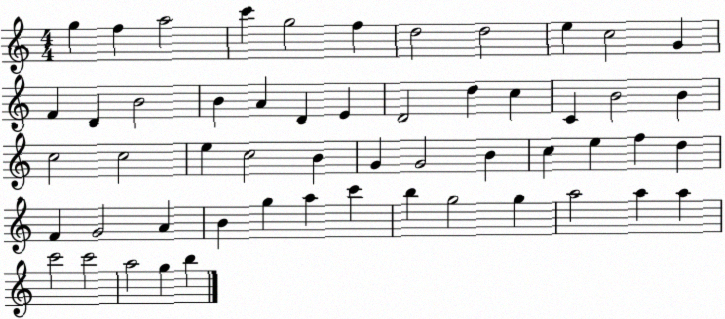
X:1
T:
M:4/4
L:1/8
K:C
g2 f2 a4 | c'2 g4 f2 | d4 d4 | e2 c4 G2 |
F2 D2 B4 | B2 A2 D2 E2 | D4 d2 c2 | C2 B4 B2 |
c4 c4 | e2 c4 B2 | G2 G4 B2 | c2 e2 f2 d2 |
F2 G4 A2 | B2 g2 a2 c'2 | b2 g4 g2 | a4 a2 a2 |
c'4 c'4 | a4 g2 b2 |]